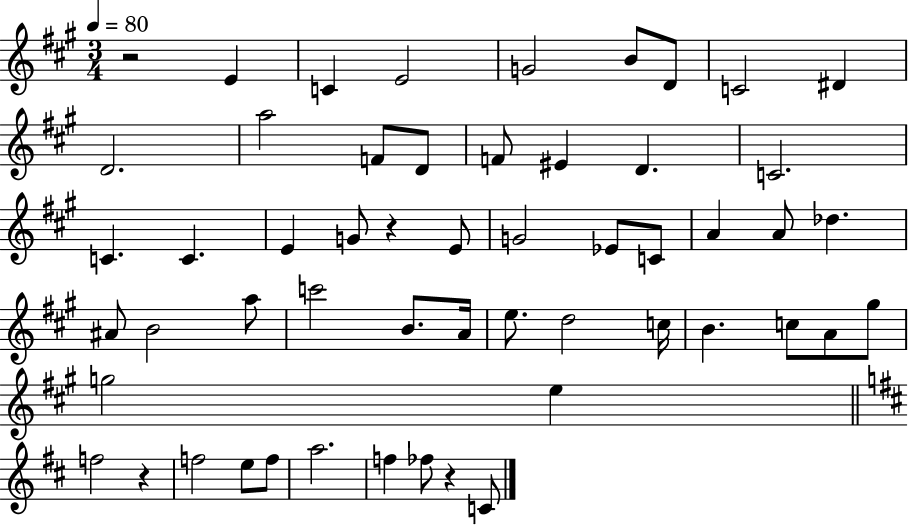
R/h E4/q C4/q E4/h G4/h B4/e D4/e C4/h D#4/q D4/h. A5/h F4/e D4/e F4/e E#4/q D4/q. C4/h. C4/q. C4/q. E4/q G4/e R/q E4/e G4/h Eb4/e C4/e A4/q A4/e Db5/q. A#4/e B4/h A5/e C6/h B4/e. A4/s E5/e. D5/h C5/s B4/q. C5/e A4/e G#5/e G5/h E5/q F5/h R/q F5/h E5/e F5/e A5/h. F5/q Fb5/e R/q C4/e